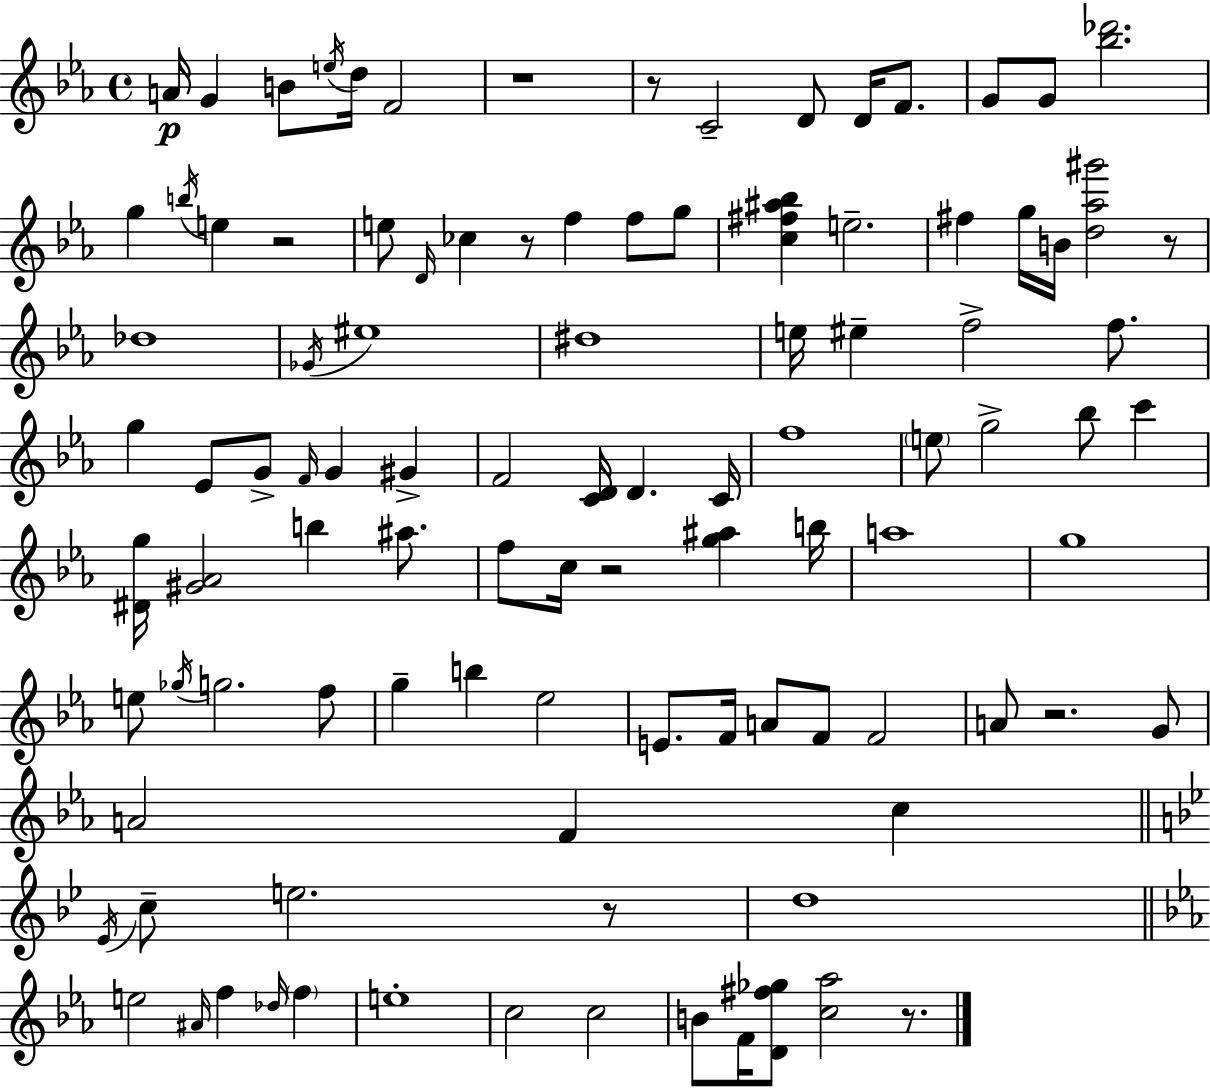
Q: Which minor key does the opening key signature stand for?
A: C minor